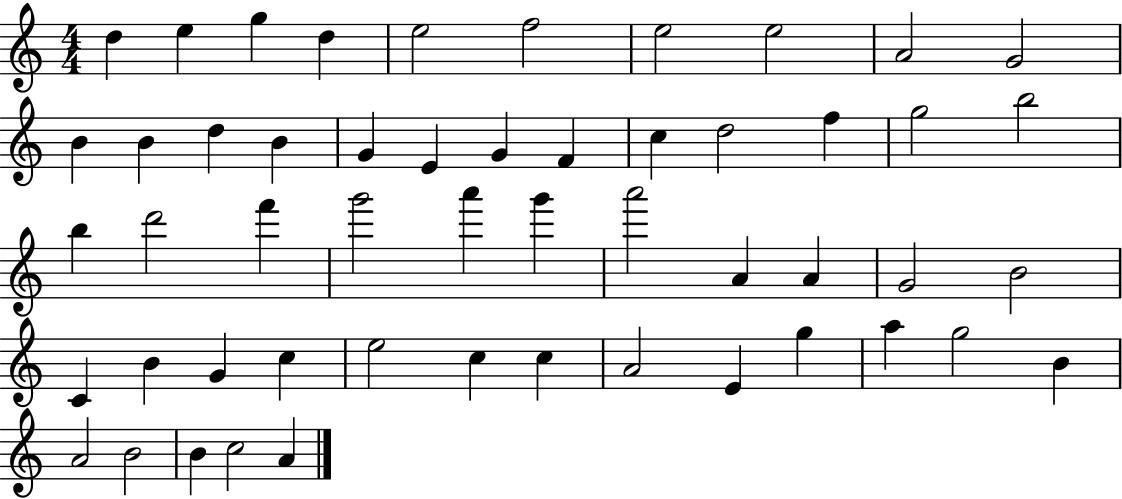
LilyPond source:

{
  \clef treble
  \numericTimeSignature
  \time 4/4
  \key c \major
  d''4 e''4 g''4 d''4 | e''2 f''2 | e''2 e''2 | a'2 g'2 | \break b'4 b'4 d''4 b'4 | g'4 e'4 g'4 f'4 | c''4 d''2 f''4 | g''2 b''2 | \break b''4 d'''2 f'''4 | g'''2 a'''4 g'''4 | a'''2 a'4 a'4 | g'2 b'2 | \break c'4 b'4 g'4 c''4 | e''2 c''4 c''4 | a'2 e'4 g''4 | a''4 g''2 b'4 | \break a'2 b'2 | b'4 c''2 a'4 | \bar "|."
}